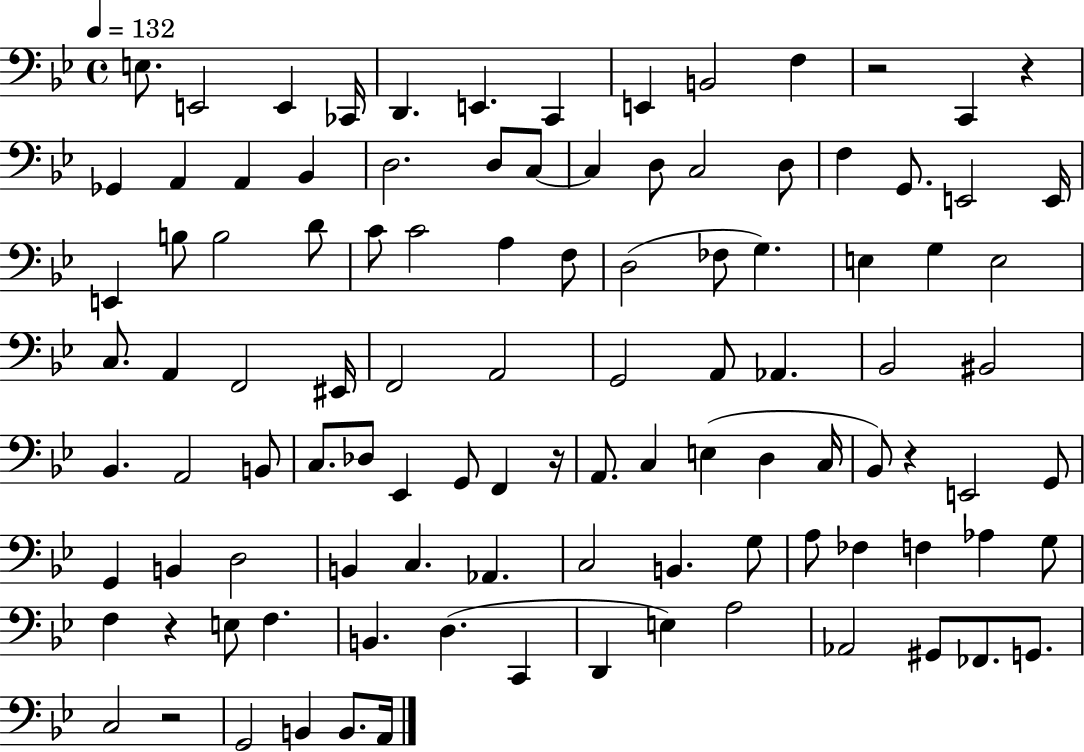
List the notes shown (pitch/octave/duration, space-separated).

E3/e. E2/h E2/q Cb2/s D2/q. E2/q. C2/q E2/q B2/h F3/q R/h C2/q R/q Gb2/q A2/q A2/q Bb2/q D3/h. D3/e C3/e C3/q D3/e C3/h D3/e F3/q G2/e. E2/h E2/s E2/q B3/e B3/h D4/e C4/e C4/h A3/q F3/e D3/h Fb3/e G3/q. E3/q G3/q E3/h C3/e. A2/q F2/h E#2/s F2/h A2/h G2/h A2/e Ab2/q. Bb2/h B#2/h Bb2/q. A2/h B2/e C3/e. Db3/e Eb2/q G2/e F2/q R/s A2/e. C3/q E3/q D3/q C3/s Bb2/e R/q E2/h G2/e G2/q B2/q D3/h B2/q C3/q. Ab2/q. C3/h B2/q. G3/e A3/e Fb3/q F3/q Ab3/q G3/e F3/q R/q E3/e F3/q. B2/q. D3/q. C2/q D2/q E3/q A3/h Ab2/h G#2/e Fb2/e. G2/e. C3/h R/h G2/h B2/q B2/e. A2/s